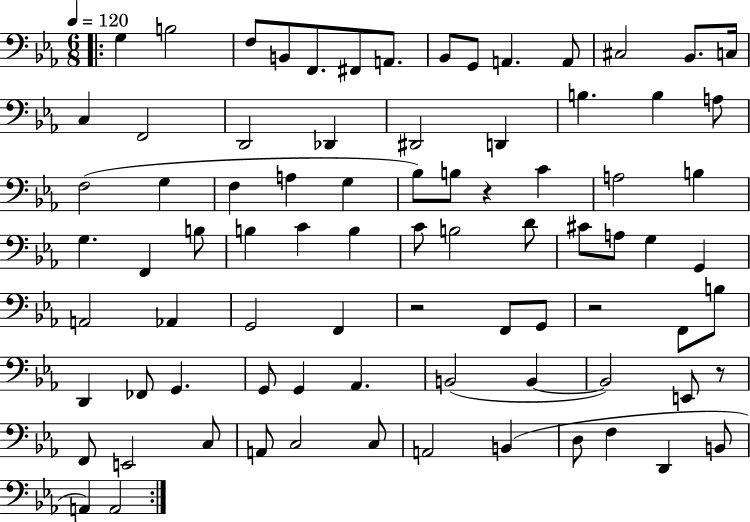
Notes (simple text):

G3/q B3/h F3/e B2/e F2/e. F#2/e A2/e. Bb2/e G2/e A2/q. A2/e C#3/h Bb2/e. C3/s C3/q F2/h D2/h Db2/q D#2/h D2/q B3/q. B3/q A3/e F3/h G3/q F3/q A3/q G3/q Bb3/e B3/e R/q C4/q A3/h B3/q G3/q. F2/q B3/e B3/q C4/q B3/q C4/e B3/h D4/e C#4/e A3/e G3/q G2/q A2/h Ab2/q G2/h F2/q R/h F2/e G2/e R/h F2/e B3/e D2/q Fb2/e G2/q. G2/e G2/q Ab2/q. B2/h B2/q B2/h E2/e R/e F2/e E2/h C3/e A2/e C3/h C3/e A2/h B2/q D3/e F3/q D2/q B2/e A2/q A2/h